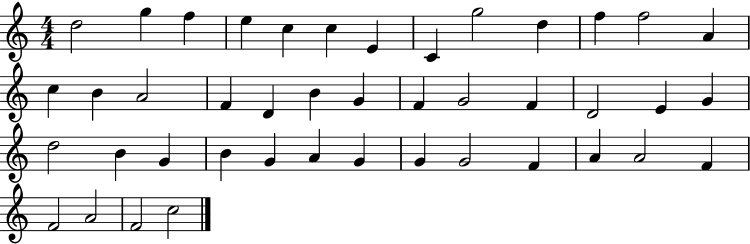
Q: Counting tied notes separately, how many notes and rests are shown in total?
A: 43